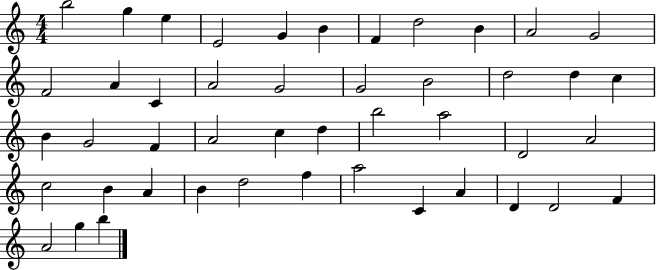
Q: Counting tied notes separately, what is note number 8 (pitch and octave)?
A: D5